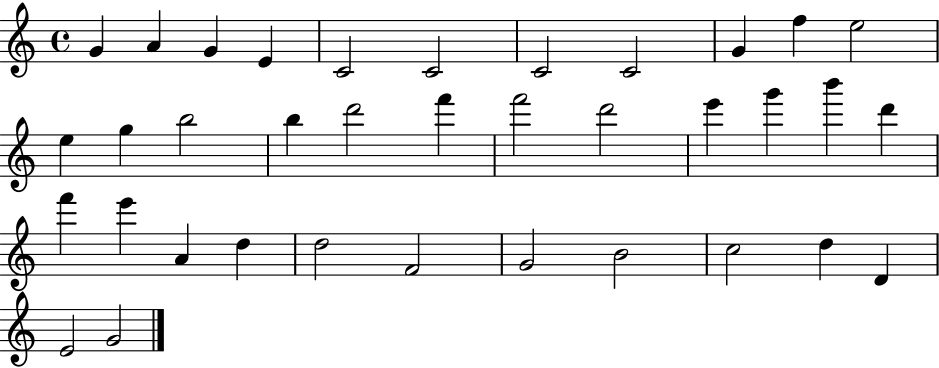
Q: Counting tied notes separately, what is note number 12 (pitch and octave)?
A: E5